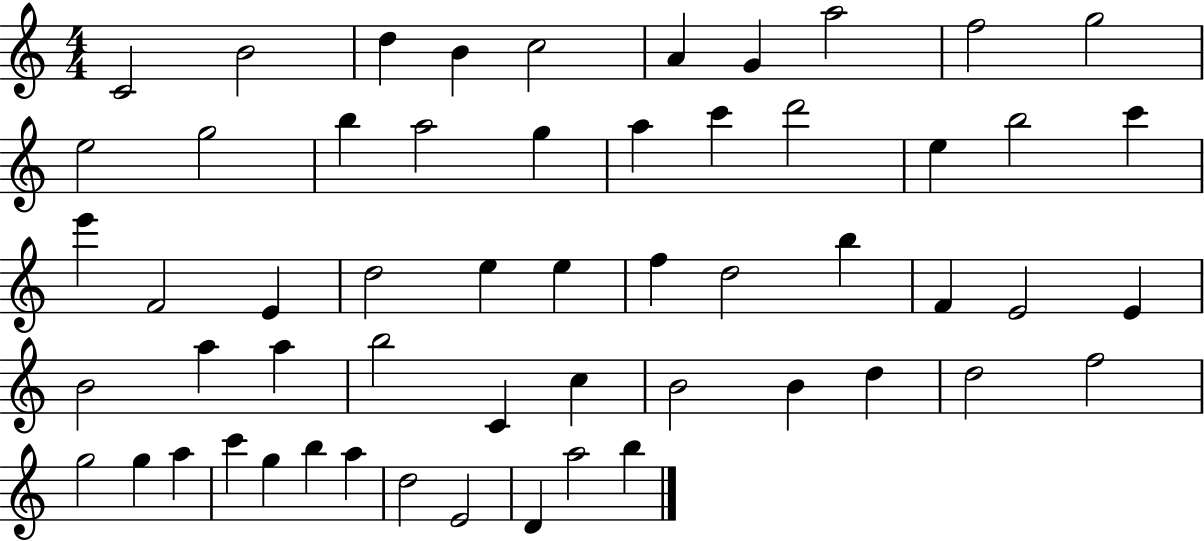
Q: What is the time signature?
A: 4/4